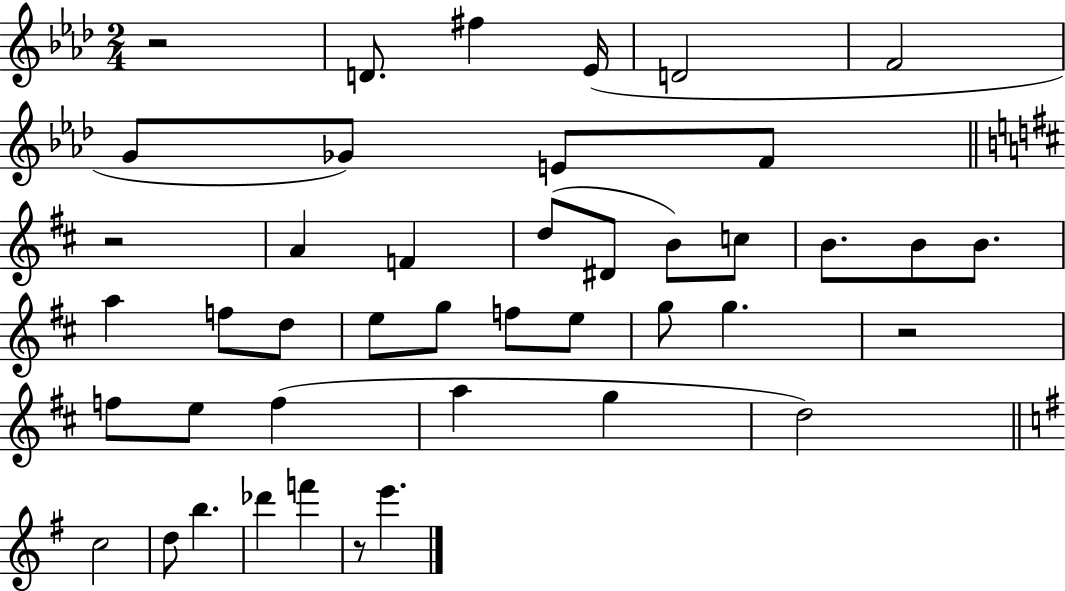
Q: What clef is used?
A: treble